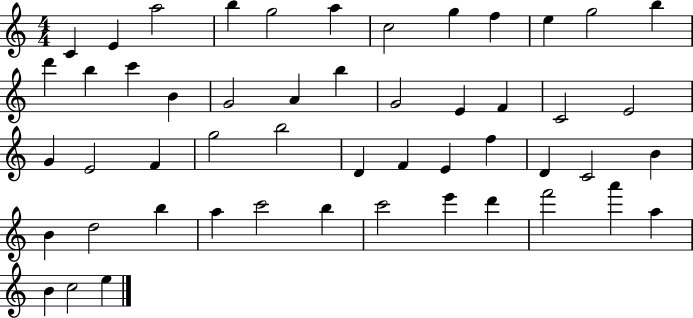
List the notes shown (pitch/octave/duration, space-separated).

C4/q E4/q A5/h B5/q G5/h A5/q C5/h G5/q F5/q E5/q G5/h B5/q D6/q B5/q C6/q B4/q G4/h A4/q B5/q G4/h E4/q F4/q C4/h E4/h G4/q E4/h F4/q G5/h B5/h D4/q F4/q E4/q F5/q D4/q C4/h B4/q B4/q D5/h B5/q A5/q C6/h B5/q C6/h E6/q D6/q F6/h A6/q A5/q B4/q C5/h E5/q